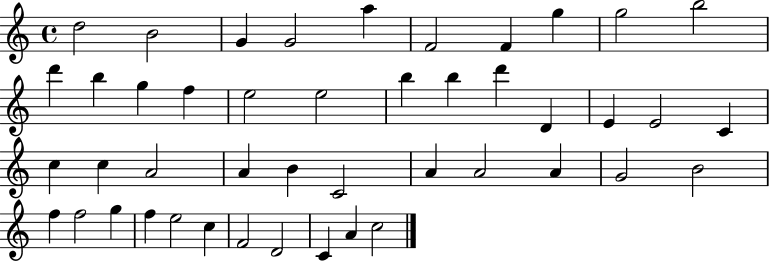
{
  \clef treble
  \time 4/4
  \defaultTimeSignature
  \key c \major
  d''2 b'2 | g'4 g'2 a''4 | f'2 f'4 g''4 | g''2 b''2 | \break d'''4 b''4 g''4 f''4 | e''2 e''2 | b''4 b''4 d'''4 d'4 | e'4 e'2 c'4 | \break c''4 c''4 a'2 | a'4 b'4 c'2 | a'4 a'2 a'4 | g'2 b'2 | \break f''4 f''2 g''4 | f''4 e''2 c''4 | f'2 d'2 | c'4 a'4 c''2 | \break \bar "|."
}